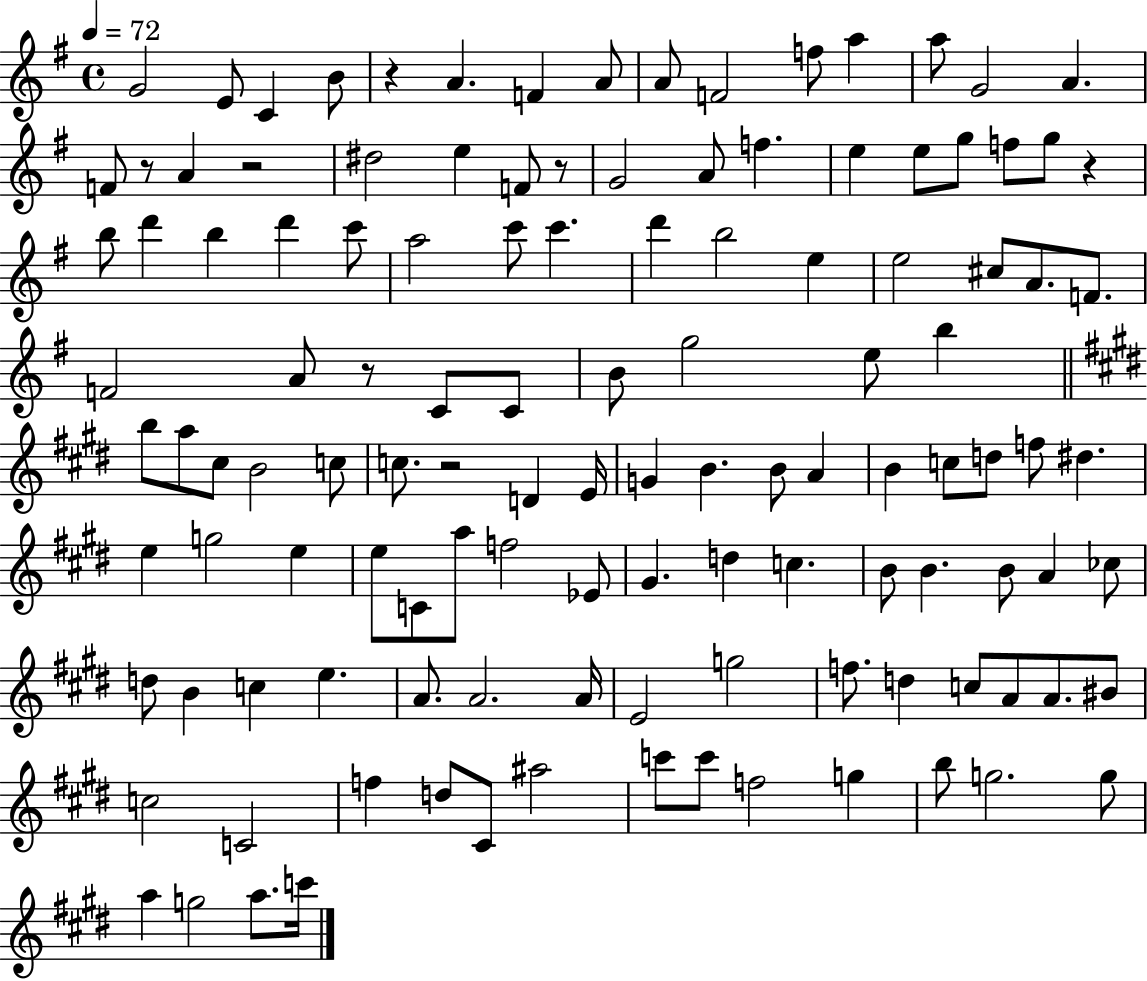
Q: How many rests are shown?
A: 7